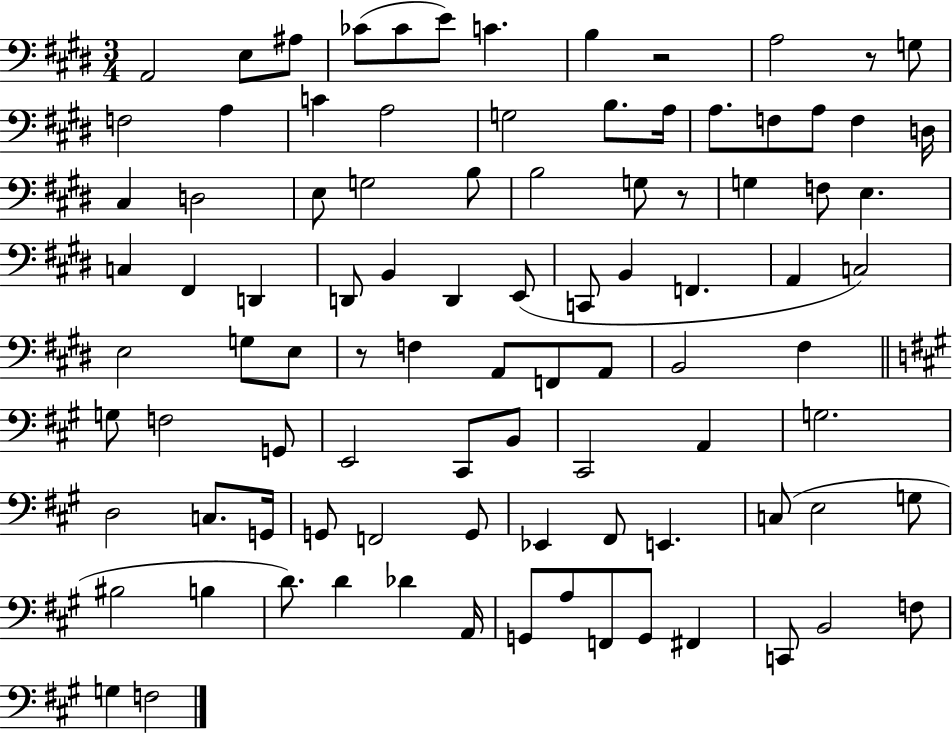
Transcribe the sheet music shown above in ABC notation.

X:1
T:
M:3/4
L:1/8
K:E clef=bass
A,,4 E, ^A, | (_C _C E) =C3 | B,2 z4 | A,4 z =G, |
=F,4 A,2 | =C2 A,4 | =G,4 B,3/2 A,/2 | A,3/2 =F, A, =F,2 =D,/2 |
C,2 =D,4 | E, =G,4 B, | B,4 =G, z | =G,2 =F, E,3 |
=C,2 F,,2 =D,,2 | =D,, B,,2 =D,,2 (E,, | =C,, B,,2 =F,,3 | A,,2 =C,4) |
E,4 =G, E, | z =F,2 A,, =F,, A,, | B,,4 F,2 ||
K:A clef=bass
=G, =F,4 =G,, | E,,4 C,, B,, | C,,4 A,,2 | =G,6 |
D,4 =C,3/2 =G,,/2 | =G,, =F,,4 =G,, | _E,,2 F,, =E,,3 | (=C, E,4 =G, |
^B,4 =B,2 | D3/2) D2 _D2 A,,/2 | =G,, A, =F,, =G,, ^F,,2 | =C,, B,,4 =F, |
=G,2 =F,4 |]